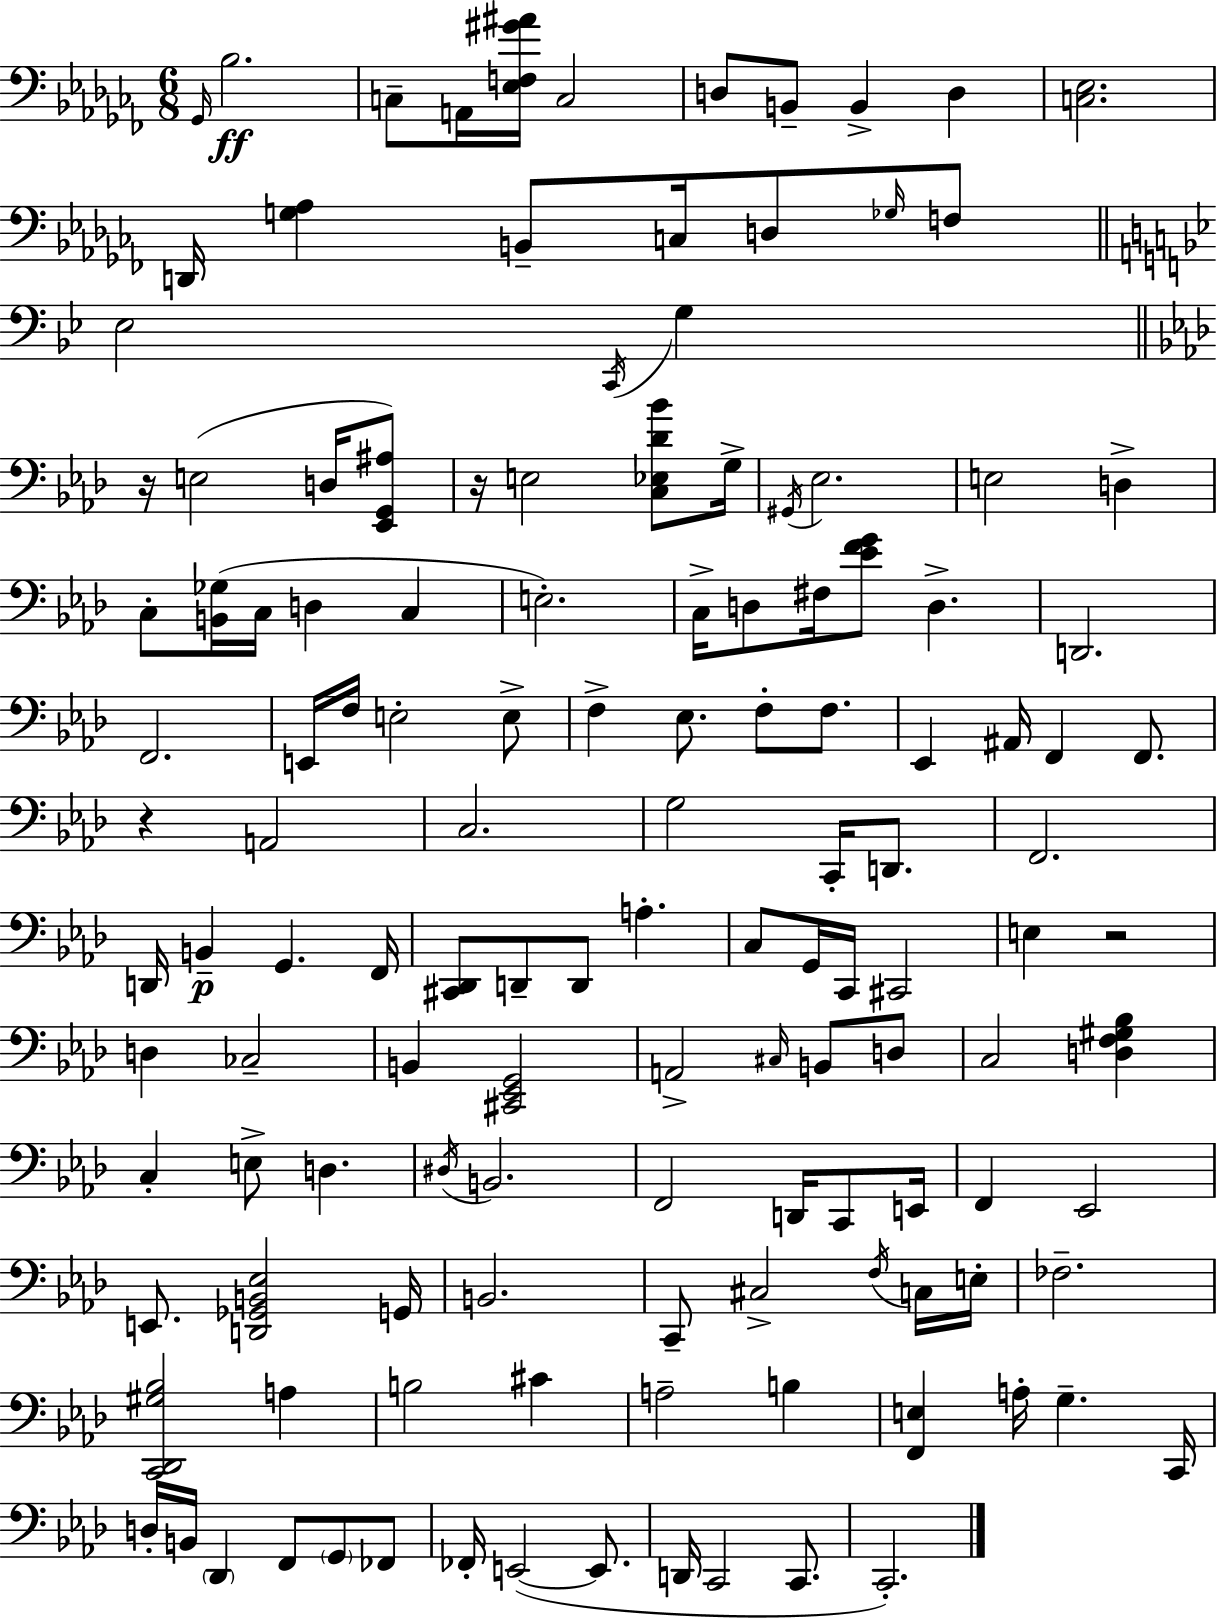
X:1
T:
M:6/8
L:1/8
K:Abm clef=bass
{G,,/2} !ff!B,6 | !tenuto!=C, =A,,/2 [E,=F,^G^A]/2 =C,4 | =D, !tenuto!=B,, !accent!=B,,2 =D,2 | [=C,E,]6 |
=D,,/2 [=G,A,]2 !tenuto!=B,, =C,/2 =D, {_G,/2} =F, ||
K:Bb clef=bass
E,4 {/C,,/2} G,2 ||
K:Fm clef=bass
z/2 (=E,4 =D,/2 [_E,,G,,^A,]) | z/2 =E,4 [C,_E,DB] !accent!G,/2 | {/^G,,/2} E,6 | =E,4 !accent!=D,2 |
.C, ([=B,,_G,]/2 C,/2 =D,2 C,2 | .=E,6) | !accent!C,/2 =D, ^F,/2 [E=FG] !accent!=D,3 | =D,,6 |
F,,6 | =E,,/2 F,/2 .=E,4 !accent!=E, | !accent!F,2 E,3/2 .F, F,3/2 | E,,2 ^A,,/2 F,,2 F,,3/2 |
z2 =A,,4 | C,6 | G,4 .C,,/2 =D,,3/2 | F,,6 |
=D,,/2 !p!!tenuto!=B,,2 G,,3 F,,/2 | [^C,,D,,] !tenuto!=D,, =D,, .=A,3 | C, G,,/2 C,,/2 ^C,,4 | =E,2 z4 |
=D,2 !tenuto!_C,4 | =B,,2 [^C,,E,,G,,]4 | !accent!=A,,4 {^C,/2} =B,, =D, | C,4 [=D,F,^G,B,]2 |
.C,2 !accent!=E, =D,3 | {/^D,/2} =B,,6 | F,,4 =D,,/2 C,, =E,,/2 | F,,2 E,,4 |
=E,,3/2 [=D,,_G,,=B,,_E,]4 =G,,/2 | =B,,6 | !tenuto!C,, !accent!^C,4 {/F,/2} =C,/2 .=E,/2 | !tenuto!_F,6 |
[C,,D,,^G,B,]4 =A,2 | =B,4 ^C2 | !tenuto!=A,4 =B,2 | [F,,=E,]2 .=A,/2 !tenuto!G,3 C,,/2 |
.=D,/2 =B,,/2 _D,,2 F,, G,, _F,, | ._F,,/2 (=E,,4- =E,,3/2 | =D,,/2 C,,4 C,,3/2 | .C,,6) |]